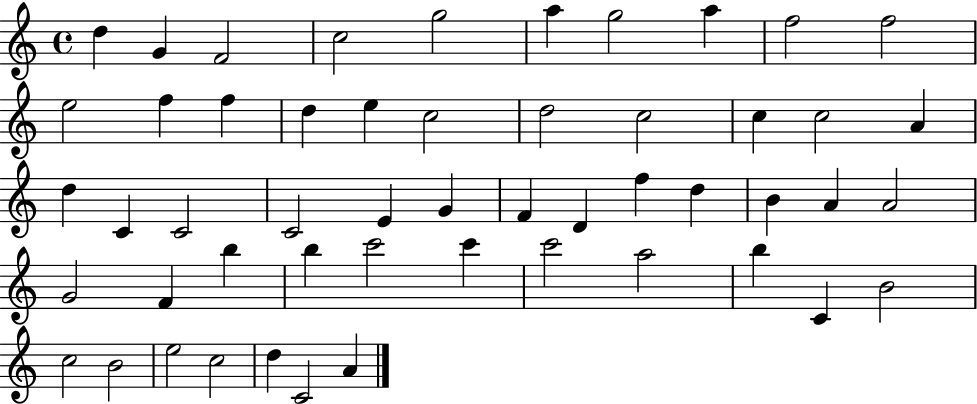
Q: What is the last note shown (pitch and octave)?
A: A4